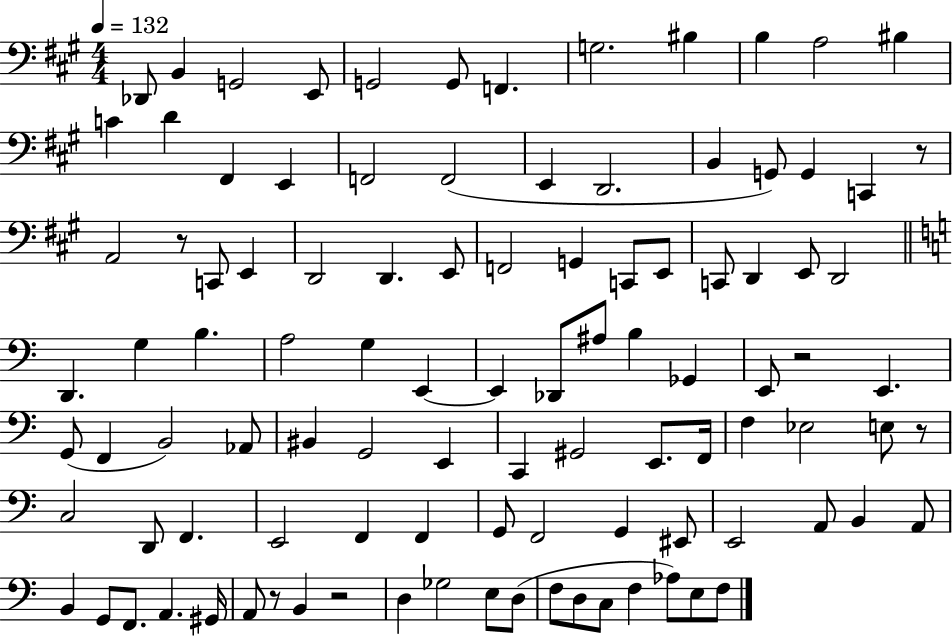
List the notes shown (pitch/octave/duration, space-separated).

Db2/e B2/q G2/h E2/e G2/h G2/e F2/q. G3/h. B#3/q B3/q A3/h B#3/q C4/q D4/q F#2/q E2/q F2/h F2/h E2/q D2/h. B2/q G2/e G2/q C2/q R/e A2/h R/e C2/e E2/q D2/h D2/q. E2/e F2/h G2/q C2/e E2/e C2/e D2/q E2/e D2/h D2/q. G3/q B3/q. A3/h G3/q E2/q E2/q Db2/e A#3/e B3/q Gb2/q E2/e R/h E2/q. G2/e F2/q B2/h Ab2/e B#2/q G2/h E2/q C2/q G#2/h E2/e. F2/s F3/q Eb3/h E3/e R/e C3/h D2/e F2/q. E2/h F2/q F2/q G2/e F2/h G2/q E#2/e E2/h A2/e B2/q A2/e B2/q G2/e F2/e. A2/q. G#2/s A2/e R/e B2/q R/h D3/q Gb3/h E3/e D3/e F3/e D3/e C3/e F3/q Ab3/e E3/e F3/e